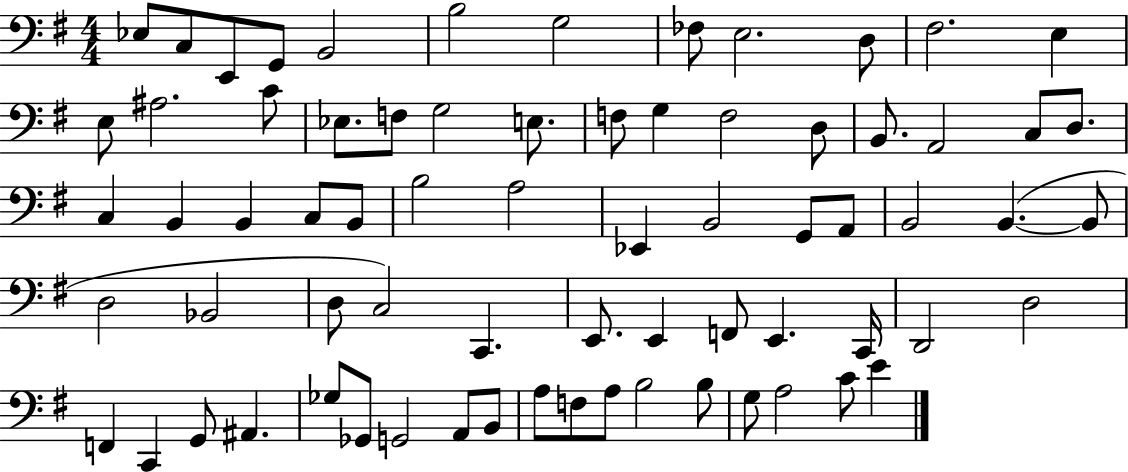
{
  \clef bass
  \numericTimeSignature
  \time 4/4
  \key g \major
  ees8 c8 e,8 g,8 b,2 | b2 g2 | fes8 e2. d8 | fis2. e4 | \break e8 ais2. c'8 | ees8. f8 g2 e8. | f8 g4 f2 d8 | b,8. a,2 c8 d8. | \break c4 b,4 b,4 c8 b,8 | b2 a2 | ees,4 b,2 g,8 a,8 | b,2 b,4.~( b,8 | \break d2 bes,2 | d8 c2) c,4. | e,8. e,4 f,8 e,4. c,16 | d,2 d2 | \break f,4 c,4 g,8 ais,4. | ges8 ges,8 g,2 a,8 b,8 | a8 f8 a8 b2 b8 | g8 a2 c'8 e'4 | \break \bar "|."
}